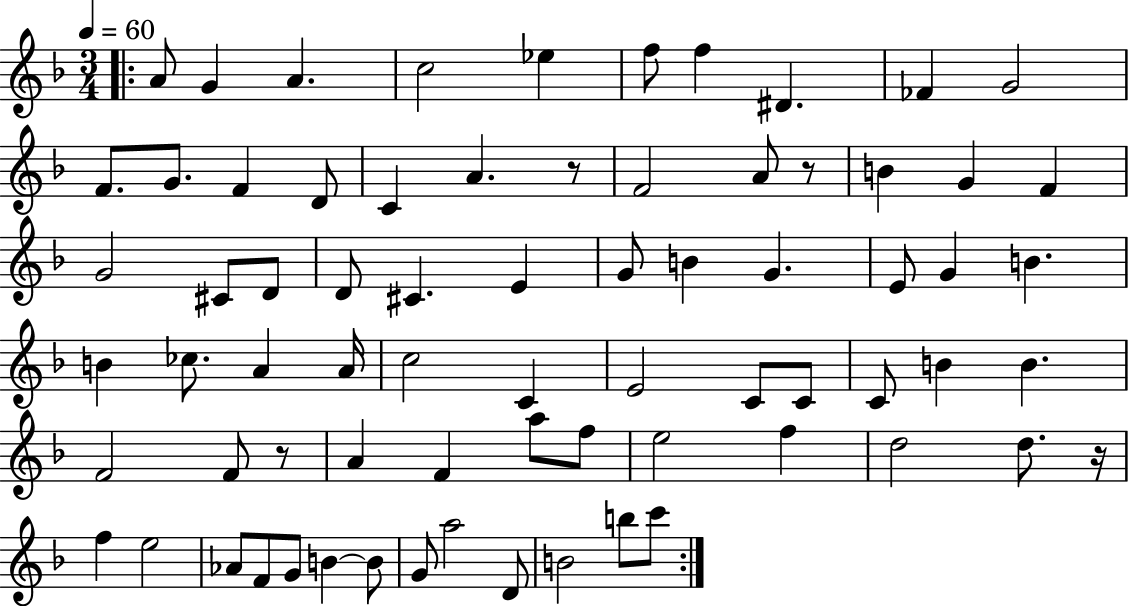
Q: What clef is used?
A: treble